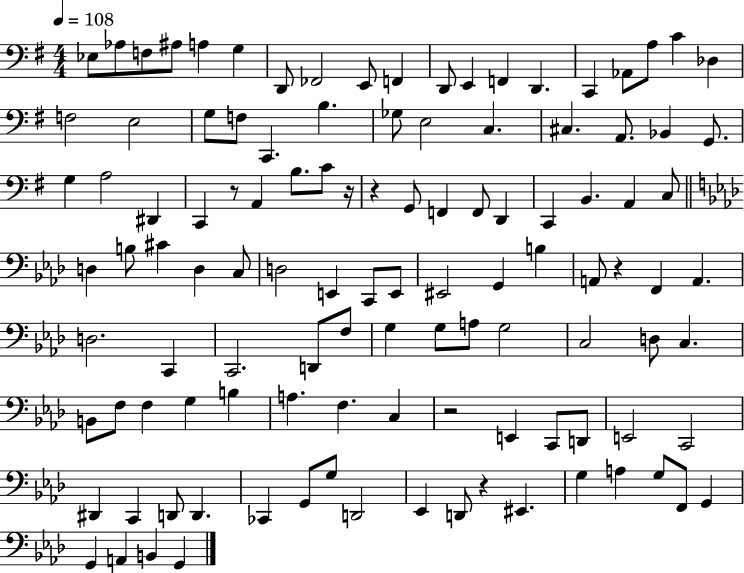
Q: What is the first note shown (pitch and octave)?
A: Eb3